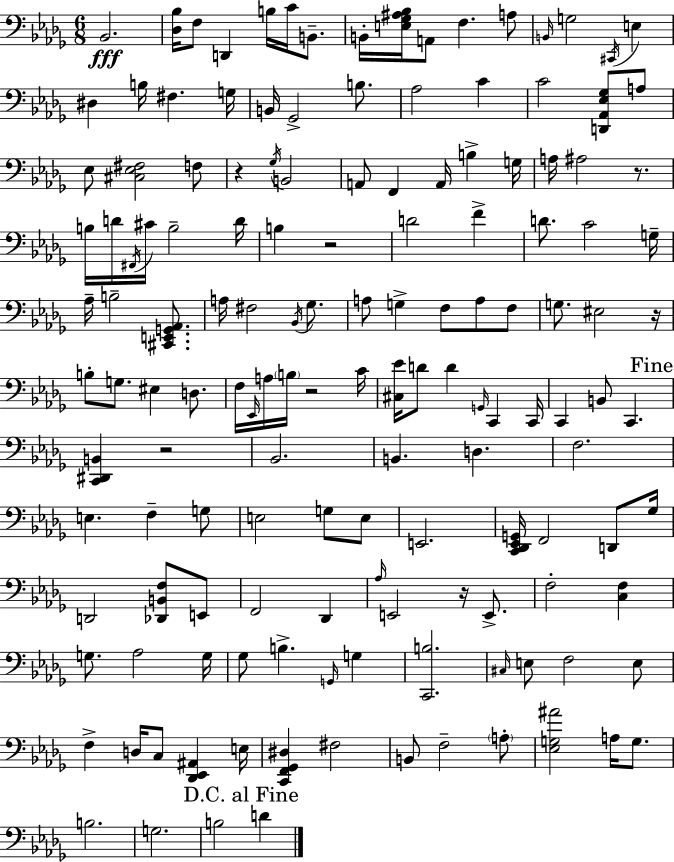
{
  \clef bass
  \numericTimeSignature
  \time 6/8
  \key bes \minor
  bes,2.\fff | <des bes>16 f8 d,4 b16 c'16 b,8.-- | b,16-. <e ges ais bes>16 a,8 f4. a8 | \grace { b,16 } g2 \acciaccatura { cis,16 } e4 | \break dis4 b16 fis4. g16 | b,16 ges,2-> b8. | aes2 c'4 | c'2 <d, aes, ees ges>8 a8 | \break ees8 <cis ees fis>2 f8 | r4 \acciaccatura { ges16 } b,2 | a,8 f,4 a,16 b4-> g16 | a16 ais2 r8. | \break b16 d'16 \acciaccatura { fis,16 } cis'16 b2-- d'16 | b4 r2 | d'2 f'4-> | d'8. c'2 g16-- | \break aes16-- b2-- <cis, e, g, aes,>8. | a16 fis2 \acciaccatura { bes,16 } ges8. | a8 g4-> f8 a8 f8 | g8. eis2 r16 | \break b8-. g8. eis4 d8. | f16 \grace { ees,16 } a16 \parenthesize b16 r2 c'16 | <cis ees'>16 d'8 d'4 \grace { g,16 } c,4 c,16 | c,4 b,8 c,4. | \break \once \override Score.RehearsalMark.break-visibility = #begin-of-line-invisible \once \override Score.RehearsalMark.self-alignment-X = #RIGHT \mark "Fine" <c, dis, b,>4 r2 | bes,2. | b,4. d4. | f2. | \break e4. f4-- g8 | e2 g8 e8 | e,2. | <c, des, ees, g,>16 f,2 d,8 ges16 | \break d,2 <des, b, f>8 e,8 | f,2 des,4 | \grace { aes16 } e,2 r16 e,8.-> | f2-. <c f>4 | \break g8. aes2 g16 | ges8 b4.-> \grace { g,16 } g4 | <c, b>2. | \grace { cis16 } e8 f2 e8 | \break f4-> d16 c8 <des, ees, ais,>4 e16 | <c, f, ges, dis>4 fis2 | b,8 f2-- \parenthesize a8-. | <ees g ais'>2 a16 g8. | \break b2. | g2. | b2 d'4 | \once \override Score.RehearsalMark.break-visibility = #begin-of-line-invisible \once \override Score.RehearsalMark.self-alignment-X = #RIGHT \mark "D.C. al Fine" \bar "|."
}